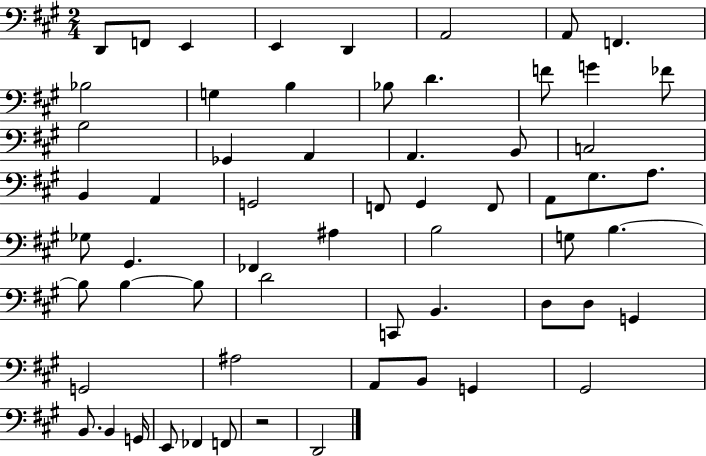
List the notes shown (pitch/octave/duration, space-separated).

D2/e F2/e E2/q E2/q D2/q A2/h A2/e F2/q. Bb3/h G3/q B3/q Bb3/e D4/q. F4/e G4/q Fb4/e B3/h Gb2/q A2/q A2/q. B2/e C3/h B2/q A2/q G2/h F2/e G#2/q F2/e A2/e G#3/e. A3/e. Gb3/e G#2/q. Fb2/q A#3/q B3/h G3/e B3/q. B3/e B3/q B3/e D4/h C2/e B2/q. D3/e D3/e G2/q G2/h A#3/h A2/e B2/e G2/q G#2/h B2/e. B2/q G2/s E2/e Fb2/q F2/e R/h D2/h